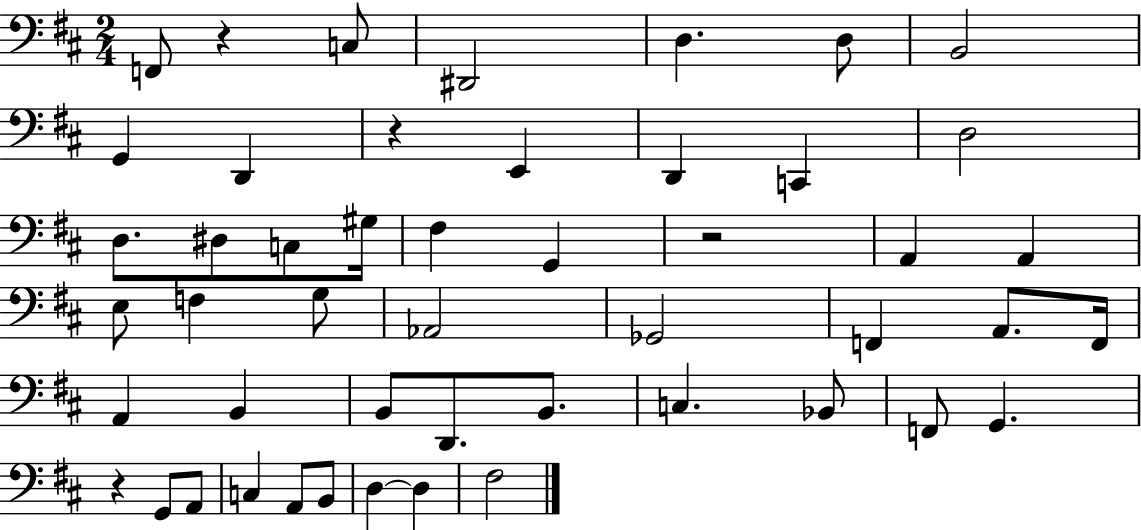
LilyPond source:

{
  \clef bass
  \numericTimeSignature
  \time 2/4
  \key d \major
  f,8 r4 c8 | dis,2 | d4. d8 | b,2 | \break g,4 d,4 | r4 e,4 | d,4 c,4 | d2 | \break d8. dis8 c8 gis16 | fis4 g,4 | r2 | a,4 a,4 | \break e8 f4 g8 | aes,2 | ges,2 | f,4 a,8. f,16 | \break a,4 b,4 | b,8 d,8. b,8. | c4. bes,8 | f,8 g,4. | \break r4 g,8 a,8 | c4 a,8 b,8 | d4~ d4 | fis2 | \break \bar "|."
}